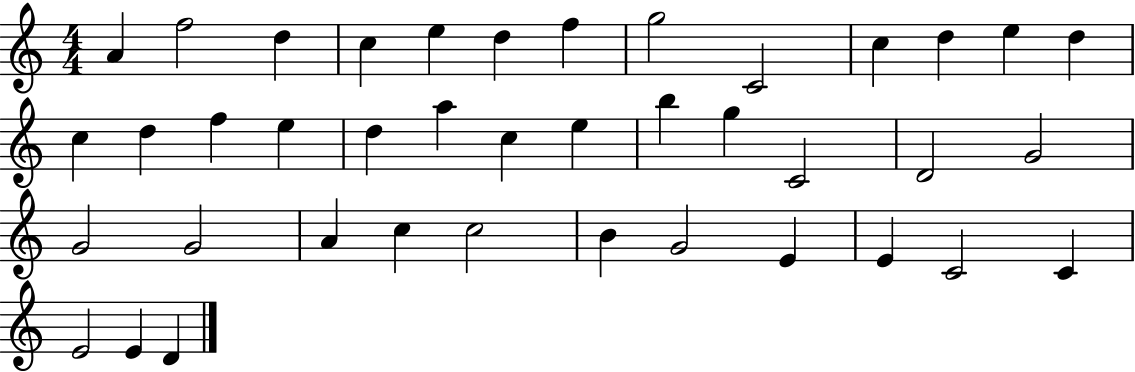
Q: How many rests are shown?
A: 0